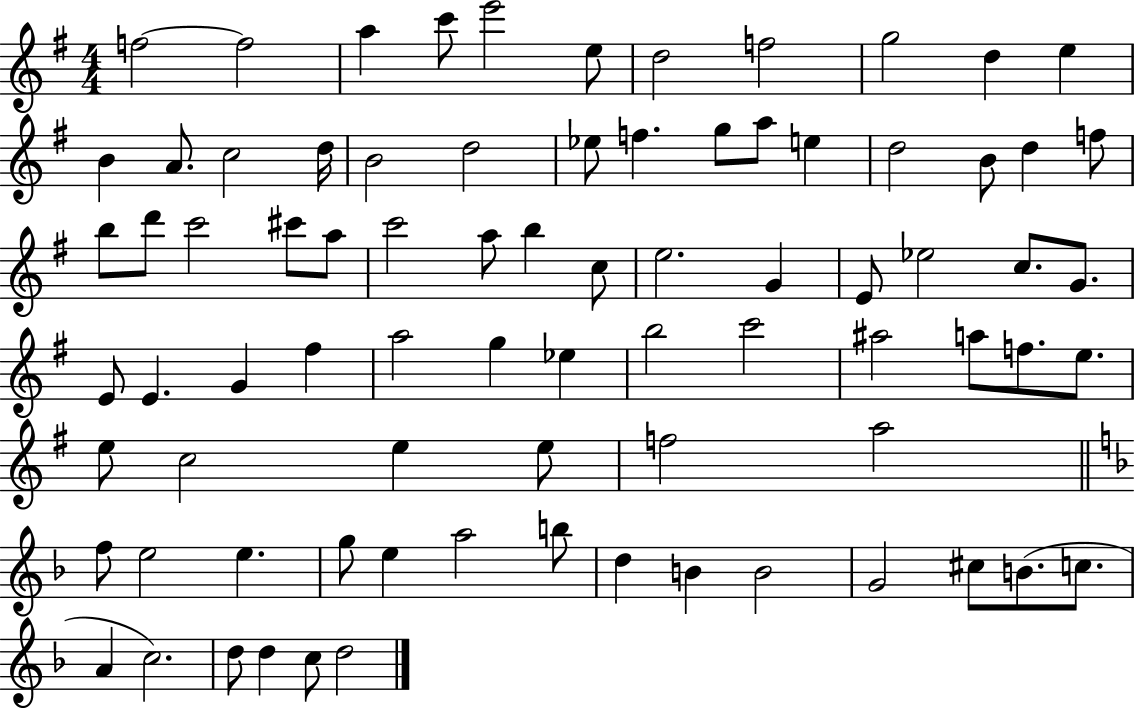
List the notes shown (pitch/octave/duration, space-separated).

F5/h F5/h A5/q C6/e E6/h E5/e D5/h F5/h G5/h D5/q E5/q B4/q A4/e. C5/h D5/s B4/h D5/h Eb5/e F5/q. G5/e A5/e E5/q D5/h B4/e D5/q F5/e B5/e D6/e C6/h C#6/e A5/e C6/h A5/e B5/q C5/e E5/h. G4/q E4/e Eb5/h C5/e. G4/e. E4/e E4/q. G4/q F#5/q A5/h G5/q Eb5/q B5/h C6/h A#5/h A5/e F5/e. E5/e. E5/e C5/h E5/q E5/e F5/h A5/h F5/e E5/h E5/q. G5/e E5/q A5/h B5/e D5/q B4/q B4/h G4/h C#5/e B4/e. C5/e. A4/q C5/h. D5/e D5/q C5/e D5/h